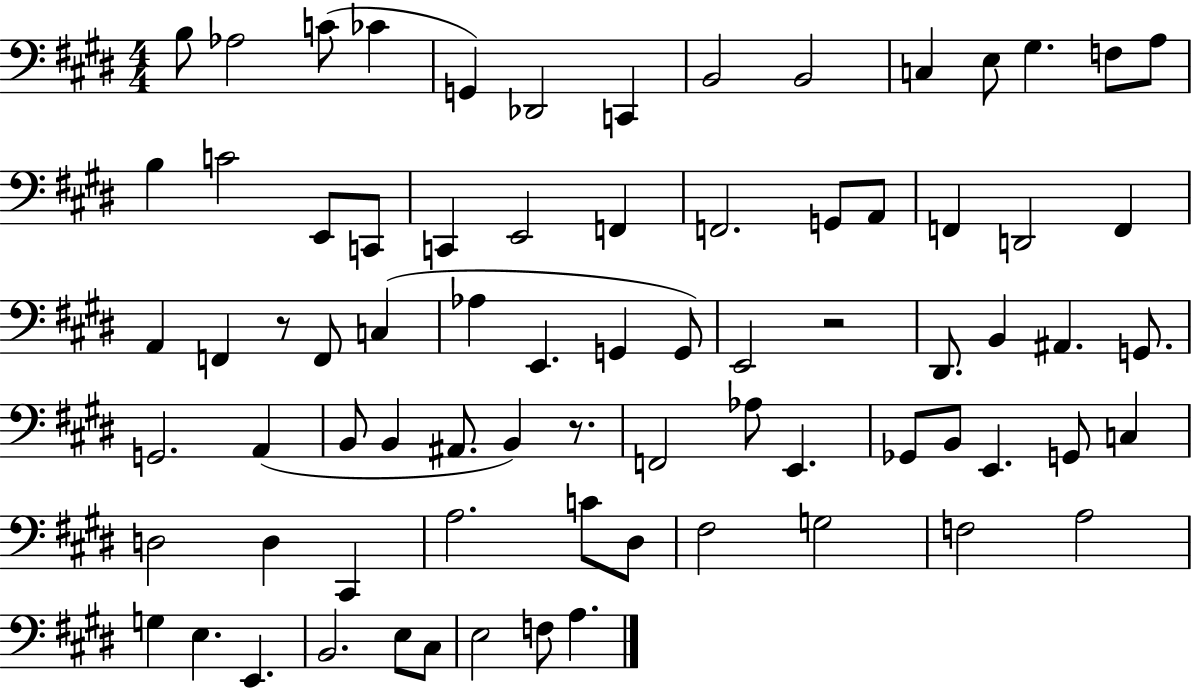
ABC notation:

X:1
T:
M:4/4
L:1/8
K:E clef=bass
B, _A,4 (=C _C2 | =G,,2) _D,,4 =C,,2 | B,,4 B,,4 | =C,2 E, G,3 =F, A, |
B,2 =C4 E,, =C,, | =C,,2 E,,4 =F,,2 | =F,,6 =G,, A,, | =F,,2 =D,,4 =F,,2 |
A,,2 =F,,2 z =F,, (=C,2 | _A,2 E,,3 =G,,2 =G,,) | E,,4 z4 | D,,3/2 B,,2 ^A,,3 =G,,3/2 |
=G,,6 (A,,2 | B,, B,,2 ^A,,3/2 B,,2) z3/2 | =F,,4 _A, E,,3 | _G,, B,, E,,3 =G,, =C,2 |
=D,4 =D,2 C,,2 | A,6 =C D, | F,4 =G,4 | =F,4 A,4 |
=G,2 E,3 E,,3 | B,,6 E, C, | E,4 =F, A,3 |]